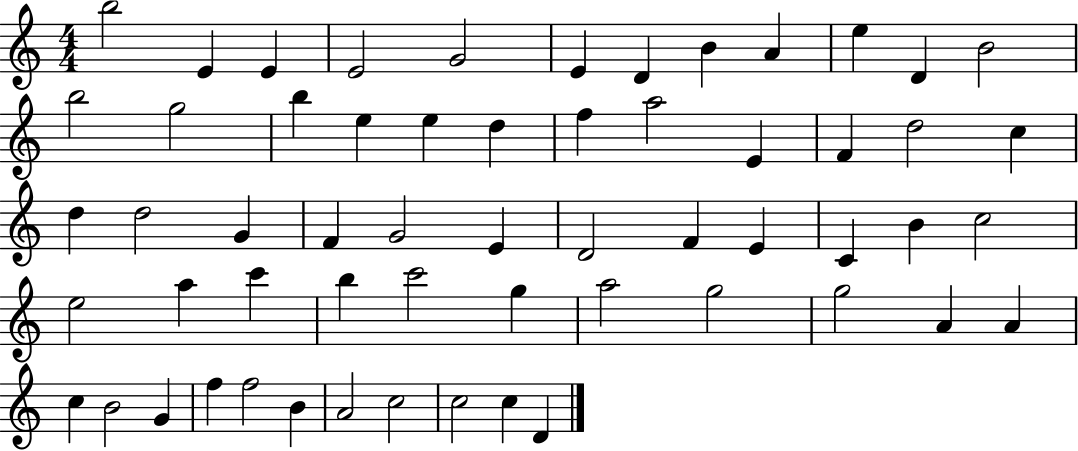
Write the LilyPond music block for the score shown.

{
  \clef treble
  \numericTimeSignature
  \time 4/4
  \key c \major
  b''2 e'4 e'4 | e'2 g'2 | e'4 d'4 b'4 a'4 | e''4 d'4 b'2 | \break b''2 g''2 | b''4 e''4 e''4 d''4 | f''4 a''2 e'4 | f'4 d''2 c''4 | \break d''4 d''2 g'4 | f'4 g'2 e'4 | d'2 f'4 e'4 | c'4 b'4 c''2 | \break e''2 a''4 c'''4 | b''4 c'''2 g''4 | a''2 g''2 | g''2 a'4 a'4 | \break c''4 b'2 g'4 | f''4 f''2 b'4 | a'2 c''2 | c''2 c''4 d'4 | \break \bar "|."
}